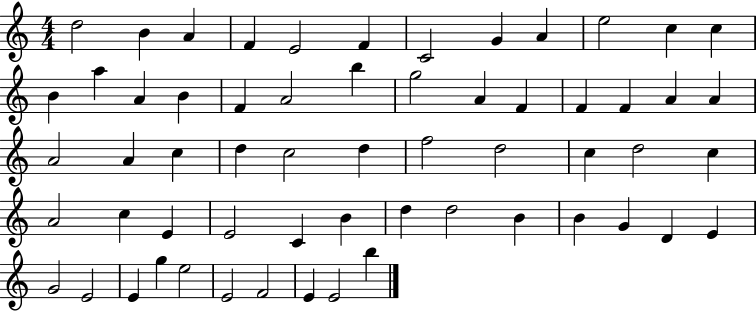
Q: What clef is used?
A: treble